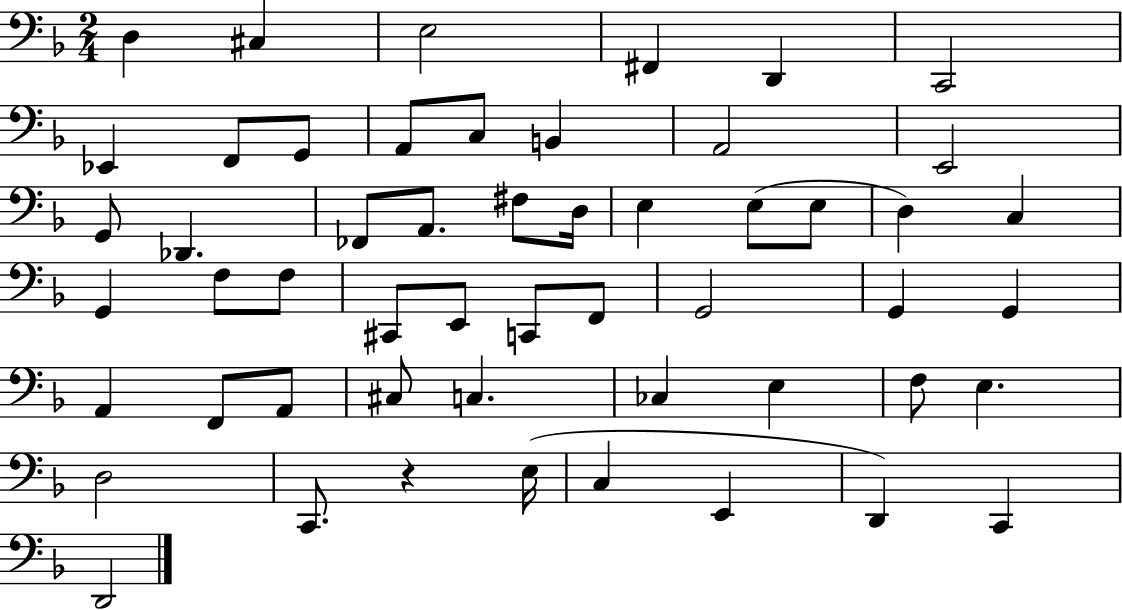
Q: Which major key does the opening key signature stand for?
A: F major